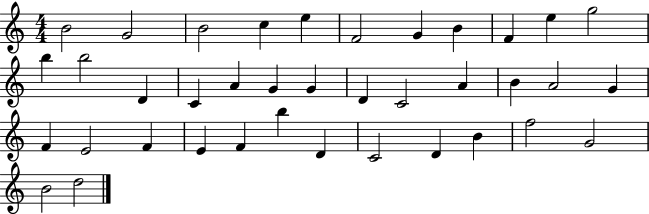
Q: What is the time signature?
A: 4/4